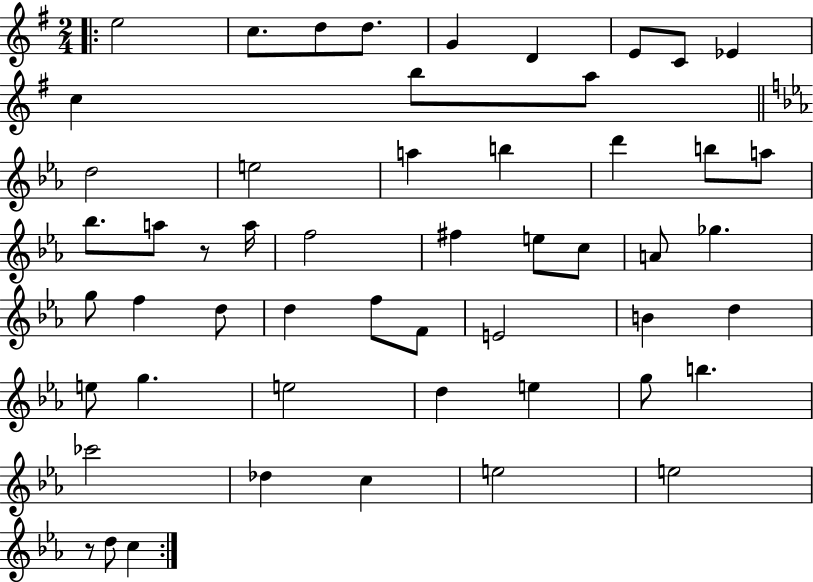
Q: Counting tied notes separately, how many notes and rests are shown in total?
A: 53